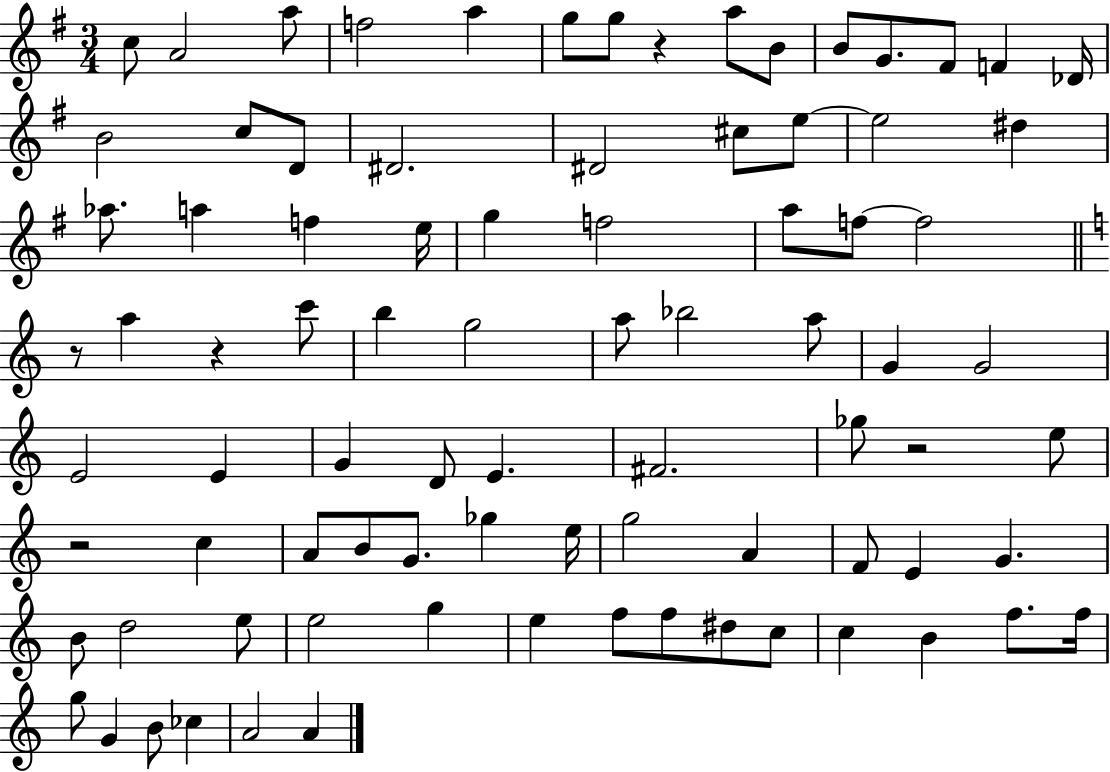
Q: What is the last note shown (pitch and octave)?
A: A4